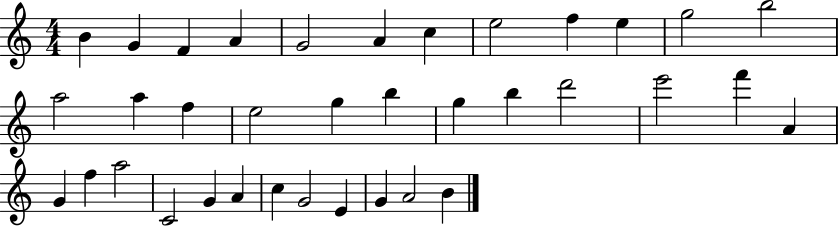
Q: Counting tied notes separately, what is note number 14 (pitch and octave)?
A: A5